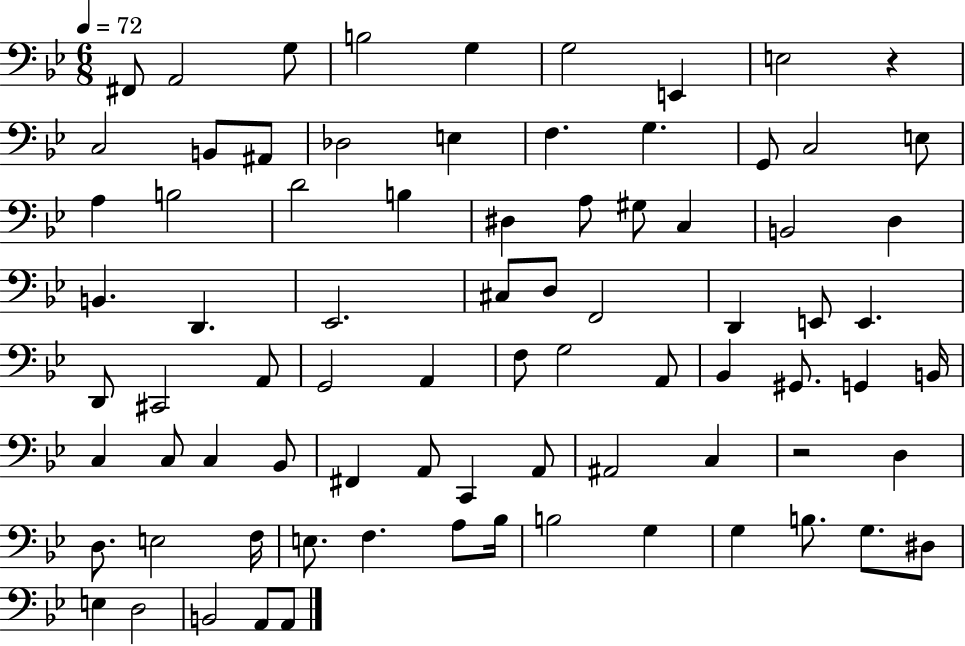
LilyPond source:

{
  \clef bass
  \numericTimeSignature
  \time 6/8
  \key bes \major
  \tempo 4 = 72
  fis,8 a,2 g8 | b2 g4 | g2 e,4 | e2 r4 | \break c2 b,8 ais,8 | des2 e4 | f4. g4. | g,8 c2 e8 | \break a4 b2 | d'2 b4 | dis4 a8 gis8 c4 | b,2 d4 | \break b,4. d,4. | ees,2. | cis8 d8 f,2 | d,4 e,8 e,4. | \break d,8 cis,2 a,8 | g,2 a,4 | f8 g2 a,8 | bes,4 gis,8. g,4 b,16 | \break c4 c8 c4 bes,8 | fis,4 a,8 c,4 a,8 | ais,2 c4 | r2 d4 | \break d8. e2 f16 | e8. f4. a8 bes16 | b2 g4 | g4 b8. g8. dis8 | \break e4 d2 | b,2 a,8 a,8 | \bar "|."
}